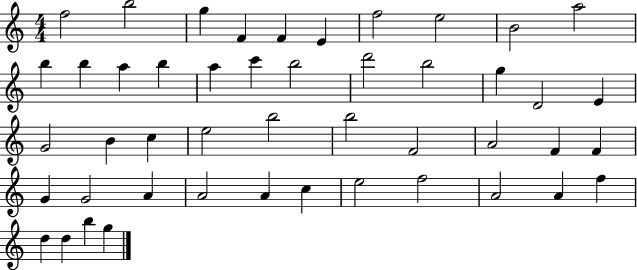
{
  \clef treble
  \numericTimeSignature
  \time 4/4
  \key c \major
  f''2 b''2 | g''4 f'4 f'4 e'4 | f''2 e''2 | b'2 a''2 | \break b''4 b''4 a''4 b''4 | a''4 c'''4 b''2 | d'''2 b''2 | g''4 d'2 e'4 | \break g'2 b'4 c''4 | e''2 b''2 | b''2 f'2 | a'2 f'4 f'4 | \break g'4 g'2 a'4 | a'2 a'4 c''4 | e''2 f''2 | a'2 a'4 f''4 | \break d''4 d''4 b''4 g''4 | \bar "|."
}